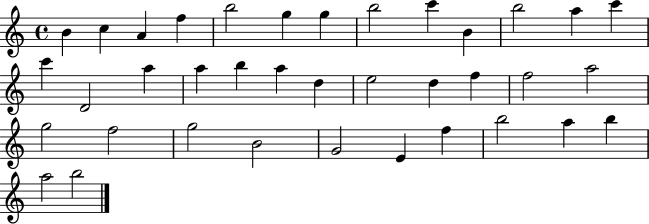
X:1
T:
M:C
L:1/8
K:C
B2 c2 A2 f2 | b4 g2 g2 | b4 c'2 B2 | b4 a2 c'2 |
c'2 D4 a2 | a2 b2 a2 d2 | e4 d2 f2 | f4 a4 |
g4 f4 | g4 B4 | G4 E2 f2 | b4 a2 b2 |
a4 b4 |]